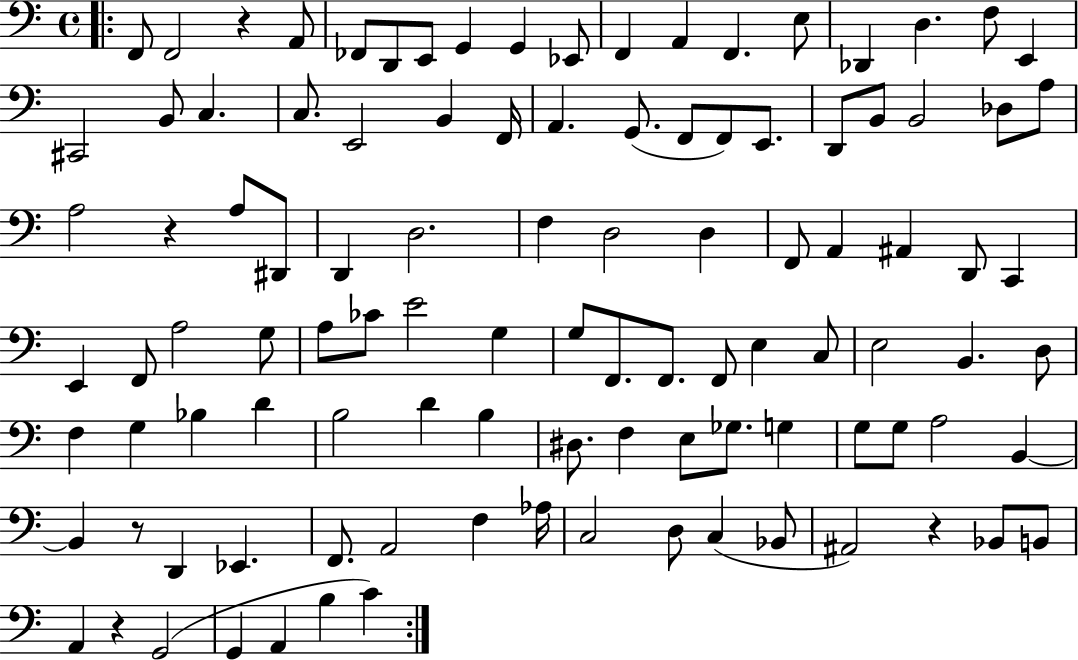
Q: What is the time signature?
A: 4/4